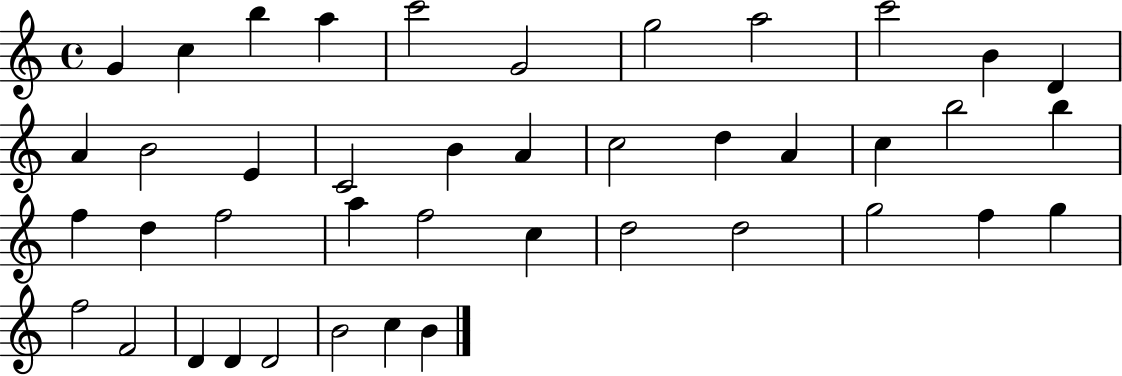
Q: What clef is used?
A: treble